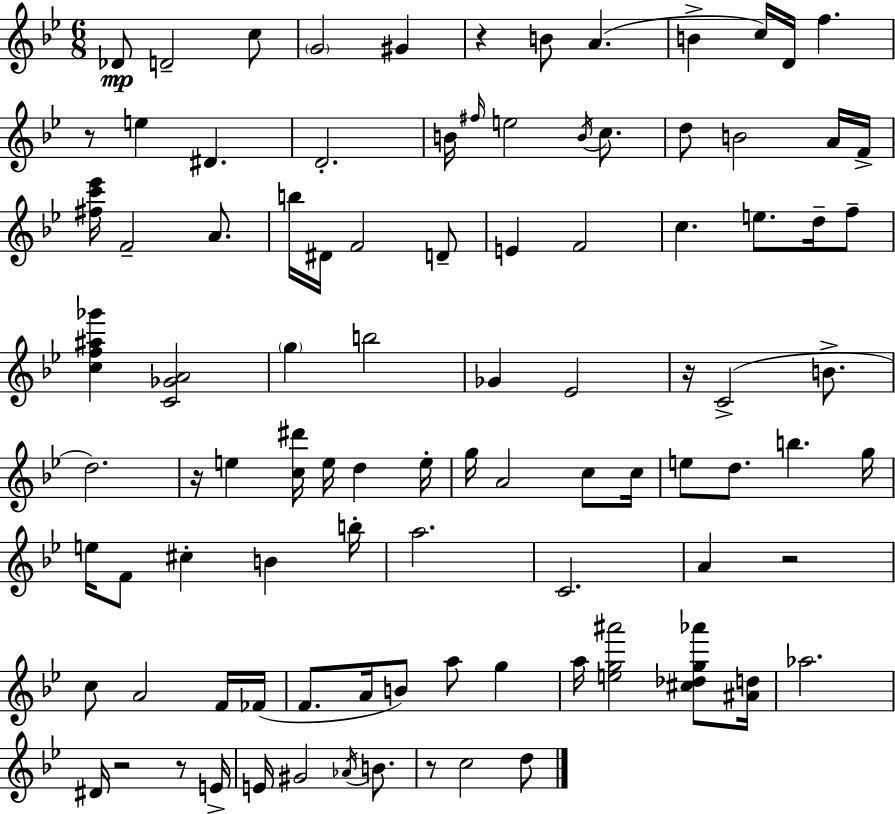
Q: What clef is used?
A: treble